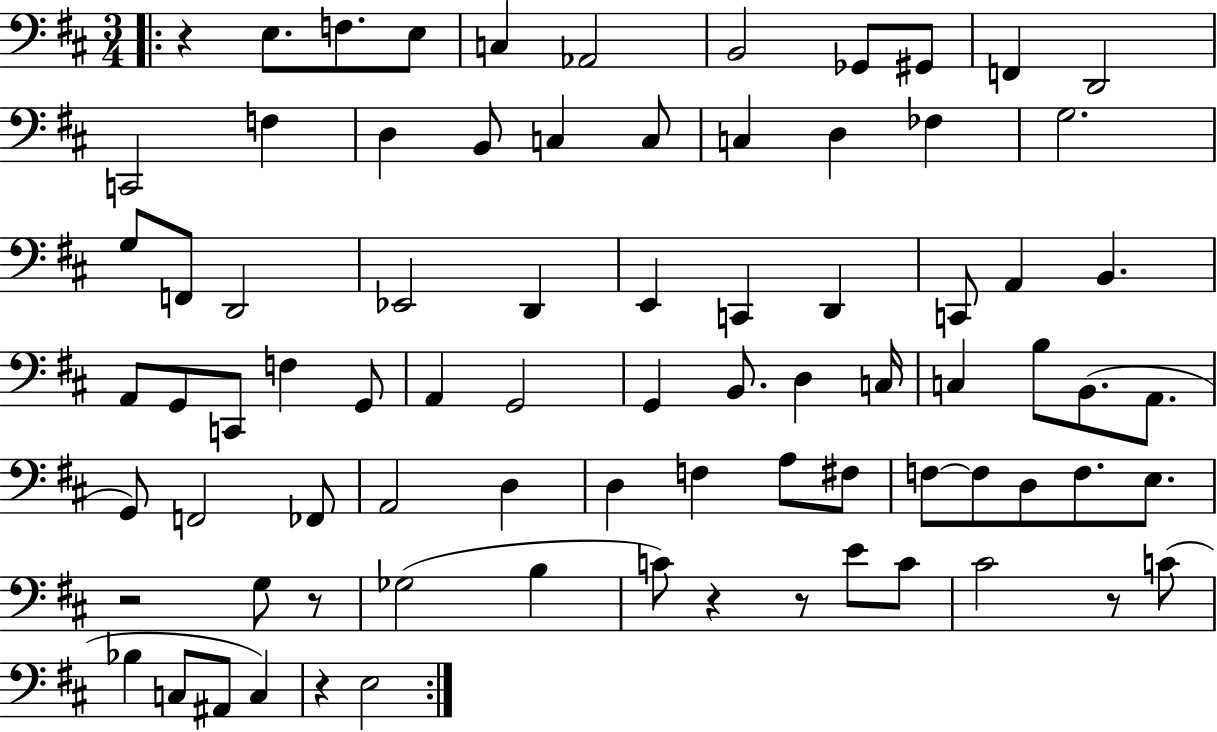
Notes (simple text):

R/q E3/e. F3/e. E3/e C3/q Ab2/h B2/h Gb2/e G#2/e F2/q D2/h C2/h F3/q D3/q B2/e C3/q C3/e C3/q D3/q Fb3/q G3/h. G3/e F2/e D2/h Eb2/h D2/q E2/q C2/q D2/q C2/e A2/q B2/q. A2/e G2/e C2/e F3/q G2/e A2/q G2/h G2/q B2/e. D3/q C3/s C3/q B3/e B2/e. A2/e. G2/e F2/h Fb2/e A2/h D3/q D3/q F3/q A3/e F#3/e F3/e F3/e D3/e F3/e. E3/e. R/h G3/e R/e Gb3/h B3/q C4/e R/q R/e E4/e C4/e C#4/h R/e C4/e Bb3/q C3/e A#2/e C3/q R/q E3/h